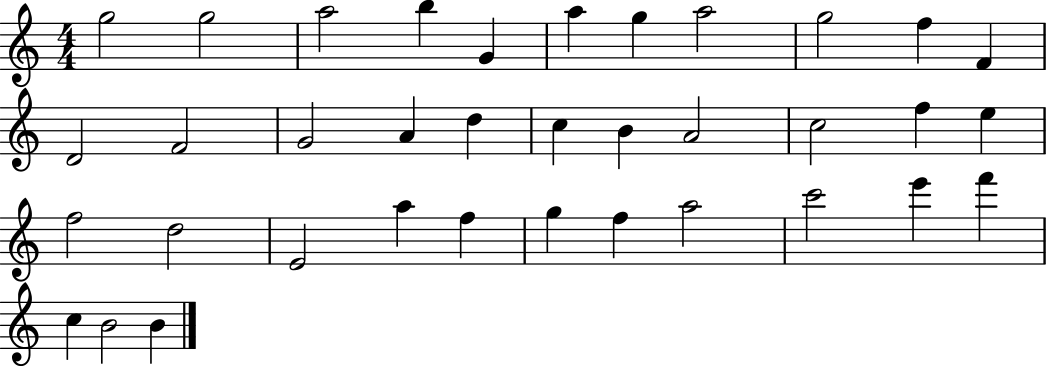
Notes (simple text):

G5/h G5/h A5/h B5/q G4/q A5/q G5/q A5/h G5/h F5/q F4/q D4/h F4/h G4/h A4/q D5/q C5/q B4/q A4/h C5/h F5/q E5/q F5/h D5/h E4/h A5/q F5/q G5/q F5/q A5/h C6/h E6/q F6/q C5/q B4/h B4/q